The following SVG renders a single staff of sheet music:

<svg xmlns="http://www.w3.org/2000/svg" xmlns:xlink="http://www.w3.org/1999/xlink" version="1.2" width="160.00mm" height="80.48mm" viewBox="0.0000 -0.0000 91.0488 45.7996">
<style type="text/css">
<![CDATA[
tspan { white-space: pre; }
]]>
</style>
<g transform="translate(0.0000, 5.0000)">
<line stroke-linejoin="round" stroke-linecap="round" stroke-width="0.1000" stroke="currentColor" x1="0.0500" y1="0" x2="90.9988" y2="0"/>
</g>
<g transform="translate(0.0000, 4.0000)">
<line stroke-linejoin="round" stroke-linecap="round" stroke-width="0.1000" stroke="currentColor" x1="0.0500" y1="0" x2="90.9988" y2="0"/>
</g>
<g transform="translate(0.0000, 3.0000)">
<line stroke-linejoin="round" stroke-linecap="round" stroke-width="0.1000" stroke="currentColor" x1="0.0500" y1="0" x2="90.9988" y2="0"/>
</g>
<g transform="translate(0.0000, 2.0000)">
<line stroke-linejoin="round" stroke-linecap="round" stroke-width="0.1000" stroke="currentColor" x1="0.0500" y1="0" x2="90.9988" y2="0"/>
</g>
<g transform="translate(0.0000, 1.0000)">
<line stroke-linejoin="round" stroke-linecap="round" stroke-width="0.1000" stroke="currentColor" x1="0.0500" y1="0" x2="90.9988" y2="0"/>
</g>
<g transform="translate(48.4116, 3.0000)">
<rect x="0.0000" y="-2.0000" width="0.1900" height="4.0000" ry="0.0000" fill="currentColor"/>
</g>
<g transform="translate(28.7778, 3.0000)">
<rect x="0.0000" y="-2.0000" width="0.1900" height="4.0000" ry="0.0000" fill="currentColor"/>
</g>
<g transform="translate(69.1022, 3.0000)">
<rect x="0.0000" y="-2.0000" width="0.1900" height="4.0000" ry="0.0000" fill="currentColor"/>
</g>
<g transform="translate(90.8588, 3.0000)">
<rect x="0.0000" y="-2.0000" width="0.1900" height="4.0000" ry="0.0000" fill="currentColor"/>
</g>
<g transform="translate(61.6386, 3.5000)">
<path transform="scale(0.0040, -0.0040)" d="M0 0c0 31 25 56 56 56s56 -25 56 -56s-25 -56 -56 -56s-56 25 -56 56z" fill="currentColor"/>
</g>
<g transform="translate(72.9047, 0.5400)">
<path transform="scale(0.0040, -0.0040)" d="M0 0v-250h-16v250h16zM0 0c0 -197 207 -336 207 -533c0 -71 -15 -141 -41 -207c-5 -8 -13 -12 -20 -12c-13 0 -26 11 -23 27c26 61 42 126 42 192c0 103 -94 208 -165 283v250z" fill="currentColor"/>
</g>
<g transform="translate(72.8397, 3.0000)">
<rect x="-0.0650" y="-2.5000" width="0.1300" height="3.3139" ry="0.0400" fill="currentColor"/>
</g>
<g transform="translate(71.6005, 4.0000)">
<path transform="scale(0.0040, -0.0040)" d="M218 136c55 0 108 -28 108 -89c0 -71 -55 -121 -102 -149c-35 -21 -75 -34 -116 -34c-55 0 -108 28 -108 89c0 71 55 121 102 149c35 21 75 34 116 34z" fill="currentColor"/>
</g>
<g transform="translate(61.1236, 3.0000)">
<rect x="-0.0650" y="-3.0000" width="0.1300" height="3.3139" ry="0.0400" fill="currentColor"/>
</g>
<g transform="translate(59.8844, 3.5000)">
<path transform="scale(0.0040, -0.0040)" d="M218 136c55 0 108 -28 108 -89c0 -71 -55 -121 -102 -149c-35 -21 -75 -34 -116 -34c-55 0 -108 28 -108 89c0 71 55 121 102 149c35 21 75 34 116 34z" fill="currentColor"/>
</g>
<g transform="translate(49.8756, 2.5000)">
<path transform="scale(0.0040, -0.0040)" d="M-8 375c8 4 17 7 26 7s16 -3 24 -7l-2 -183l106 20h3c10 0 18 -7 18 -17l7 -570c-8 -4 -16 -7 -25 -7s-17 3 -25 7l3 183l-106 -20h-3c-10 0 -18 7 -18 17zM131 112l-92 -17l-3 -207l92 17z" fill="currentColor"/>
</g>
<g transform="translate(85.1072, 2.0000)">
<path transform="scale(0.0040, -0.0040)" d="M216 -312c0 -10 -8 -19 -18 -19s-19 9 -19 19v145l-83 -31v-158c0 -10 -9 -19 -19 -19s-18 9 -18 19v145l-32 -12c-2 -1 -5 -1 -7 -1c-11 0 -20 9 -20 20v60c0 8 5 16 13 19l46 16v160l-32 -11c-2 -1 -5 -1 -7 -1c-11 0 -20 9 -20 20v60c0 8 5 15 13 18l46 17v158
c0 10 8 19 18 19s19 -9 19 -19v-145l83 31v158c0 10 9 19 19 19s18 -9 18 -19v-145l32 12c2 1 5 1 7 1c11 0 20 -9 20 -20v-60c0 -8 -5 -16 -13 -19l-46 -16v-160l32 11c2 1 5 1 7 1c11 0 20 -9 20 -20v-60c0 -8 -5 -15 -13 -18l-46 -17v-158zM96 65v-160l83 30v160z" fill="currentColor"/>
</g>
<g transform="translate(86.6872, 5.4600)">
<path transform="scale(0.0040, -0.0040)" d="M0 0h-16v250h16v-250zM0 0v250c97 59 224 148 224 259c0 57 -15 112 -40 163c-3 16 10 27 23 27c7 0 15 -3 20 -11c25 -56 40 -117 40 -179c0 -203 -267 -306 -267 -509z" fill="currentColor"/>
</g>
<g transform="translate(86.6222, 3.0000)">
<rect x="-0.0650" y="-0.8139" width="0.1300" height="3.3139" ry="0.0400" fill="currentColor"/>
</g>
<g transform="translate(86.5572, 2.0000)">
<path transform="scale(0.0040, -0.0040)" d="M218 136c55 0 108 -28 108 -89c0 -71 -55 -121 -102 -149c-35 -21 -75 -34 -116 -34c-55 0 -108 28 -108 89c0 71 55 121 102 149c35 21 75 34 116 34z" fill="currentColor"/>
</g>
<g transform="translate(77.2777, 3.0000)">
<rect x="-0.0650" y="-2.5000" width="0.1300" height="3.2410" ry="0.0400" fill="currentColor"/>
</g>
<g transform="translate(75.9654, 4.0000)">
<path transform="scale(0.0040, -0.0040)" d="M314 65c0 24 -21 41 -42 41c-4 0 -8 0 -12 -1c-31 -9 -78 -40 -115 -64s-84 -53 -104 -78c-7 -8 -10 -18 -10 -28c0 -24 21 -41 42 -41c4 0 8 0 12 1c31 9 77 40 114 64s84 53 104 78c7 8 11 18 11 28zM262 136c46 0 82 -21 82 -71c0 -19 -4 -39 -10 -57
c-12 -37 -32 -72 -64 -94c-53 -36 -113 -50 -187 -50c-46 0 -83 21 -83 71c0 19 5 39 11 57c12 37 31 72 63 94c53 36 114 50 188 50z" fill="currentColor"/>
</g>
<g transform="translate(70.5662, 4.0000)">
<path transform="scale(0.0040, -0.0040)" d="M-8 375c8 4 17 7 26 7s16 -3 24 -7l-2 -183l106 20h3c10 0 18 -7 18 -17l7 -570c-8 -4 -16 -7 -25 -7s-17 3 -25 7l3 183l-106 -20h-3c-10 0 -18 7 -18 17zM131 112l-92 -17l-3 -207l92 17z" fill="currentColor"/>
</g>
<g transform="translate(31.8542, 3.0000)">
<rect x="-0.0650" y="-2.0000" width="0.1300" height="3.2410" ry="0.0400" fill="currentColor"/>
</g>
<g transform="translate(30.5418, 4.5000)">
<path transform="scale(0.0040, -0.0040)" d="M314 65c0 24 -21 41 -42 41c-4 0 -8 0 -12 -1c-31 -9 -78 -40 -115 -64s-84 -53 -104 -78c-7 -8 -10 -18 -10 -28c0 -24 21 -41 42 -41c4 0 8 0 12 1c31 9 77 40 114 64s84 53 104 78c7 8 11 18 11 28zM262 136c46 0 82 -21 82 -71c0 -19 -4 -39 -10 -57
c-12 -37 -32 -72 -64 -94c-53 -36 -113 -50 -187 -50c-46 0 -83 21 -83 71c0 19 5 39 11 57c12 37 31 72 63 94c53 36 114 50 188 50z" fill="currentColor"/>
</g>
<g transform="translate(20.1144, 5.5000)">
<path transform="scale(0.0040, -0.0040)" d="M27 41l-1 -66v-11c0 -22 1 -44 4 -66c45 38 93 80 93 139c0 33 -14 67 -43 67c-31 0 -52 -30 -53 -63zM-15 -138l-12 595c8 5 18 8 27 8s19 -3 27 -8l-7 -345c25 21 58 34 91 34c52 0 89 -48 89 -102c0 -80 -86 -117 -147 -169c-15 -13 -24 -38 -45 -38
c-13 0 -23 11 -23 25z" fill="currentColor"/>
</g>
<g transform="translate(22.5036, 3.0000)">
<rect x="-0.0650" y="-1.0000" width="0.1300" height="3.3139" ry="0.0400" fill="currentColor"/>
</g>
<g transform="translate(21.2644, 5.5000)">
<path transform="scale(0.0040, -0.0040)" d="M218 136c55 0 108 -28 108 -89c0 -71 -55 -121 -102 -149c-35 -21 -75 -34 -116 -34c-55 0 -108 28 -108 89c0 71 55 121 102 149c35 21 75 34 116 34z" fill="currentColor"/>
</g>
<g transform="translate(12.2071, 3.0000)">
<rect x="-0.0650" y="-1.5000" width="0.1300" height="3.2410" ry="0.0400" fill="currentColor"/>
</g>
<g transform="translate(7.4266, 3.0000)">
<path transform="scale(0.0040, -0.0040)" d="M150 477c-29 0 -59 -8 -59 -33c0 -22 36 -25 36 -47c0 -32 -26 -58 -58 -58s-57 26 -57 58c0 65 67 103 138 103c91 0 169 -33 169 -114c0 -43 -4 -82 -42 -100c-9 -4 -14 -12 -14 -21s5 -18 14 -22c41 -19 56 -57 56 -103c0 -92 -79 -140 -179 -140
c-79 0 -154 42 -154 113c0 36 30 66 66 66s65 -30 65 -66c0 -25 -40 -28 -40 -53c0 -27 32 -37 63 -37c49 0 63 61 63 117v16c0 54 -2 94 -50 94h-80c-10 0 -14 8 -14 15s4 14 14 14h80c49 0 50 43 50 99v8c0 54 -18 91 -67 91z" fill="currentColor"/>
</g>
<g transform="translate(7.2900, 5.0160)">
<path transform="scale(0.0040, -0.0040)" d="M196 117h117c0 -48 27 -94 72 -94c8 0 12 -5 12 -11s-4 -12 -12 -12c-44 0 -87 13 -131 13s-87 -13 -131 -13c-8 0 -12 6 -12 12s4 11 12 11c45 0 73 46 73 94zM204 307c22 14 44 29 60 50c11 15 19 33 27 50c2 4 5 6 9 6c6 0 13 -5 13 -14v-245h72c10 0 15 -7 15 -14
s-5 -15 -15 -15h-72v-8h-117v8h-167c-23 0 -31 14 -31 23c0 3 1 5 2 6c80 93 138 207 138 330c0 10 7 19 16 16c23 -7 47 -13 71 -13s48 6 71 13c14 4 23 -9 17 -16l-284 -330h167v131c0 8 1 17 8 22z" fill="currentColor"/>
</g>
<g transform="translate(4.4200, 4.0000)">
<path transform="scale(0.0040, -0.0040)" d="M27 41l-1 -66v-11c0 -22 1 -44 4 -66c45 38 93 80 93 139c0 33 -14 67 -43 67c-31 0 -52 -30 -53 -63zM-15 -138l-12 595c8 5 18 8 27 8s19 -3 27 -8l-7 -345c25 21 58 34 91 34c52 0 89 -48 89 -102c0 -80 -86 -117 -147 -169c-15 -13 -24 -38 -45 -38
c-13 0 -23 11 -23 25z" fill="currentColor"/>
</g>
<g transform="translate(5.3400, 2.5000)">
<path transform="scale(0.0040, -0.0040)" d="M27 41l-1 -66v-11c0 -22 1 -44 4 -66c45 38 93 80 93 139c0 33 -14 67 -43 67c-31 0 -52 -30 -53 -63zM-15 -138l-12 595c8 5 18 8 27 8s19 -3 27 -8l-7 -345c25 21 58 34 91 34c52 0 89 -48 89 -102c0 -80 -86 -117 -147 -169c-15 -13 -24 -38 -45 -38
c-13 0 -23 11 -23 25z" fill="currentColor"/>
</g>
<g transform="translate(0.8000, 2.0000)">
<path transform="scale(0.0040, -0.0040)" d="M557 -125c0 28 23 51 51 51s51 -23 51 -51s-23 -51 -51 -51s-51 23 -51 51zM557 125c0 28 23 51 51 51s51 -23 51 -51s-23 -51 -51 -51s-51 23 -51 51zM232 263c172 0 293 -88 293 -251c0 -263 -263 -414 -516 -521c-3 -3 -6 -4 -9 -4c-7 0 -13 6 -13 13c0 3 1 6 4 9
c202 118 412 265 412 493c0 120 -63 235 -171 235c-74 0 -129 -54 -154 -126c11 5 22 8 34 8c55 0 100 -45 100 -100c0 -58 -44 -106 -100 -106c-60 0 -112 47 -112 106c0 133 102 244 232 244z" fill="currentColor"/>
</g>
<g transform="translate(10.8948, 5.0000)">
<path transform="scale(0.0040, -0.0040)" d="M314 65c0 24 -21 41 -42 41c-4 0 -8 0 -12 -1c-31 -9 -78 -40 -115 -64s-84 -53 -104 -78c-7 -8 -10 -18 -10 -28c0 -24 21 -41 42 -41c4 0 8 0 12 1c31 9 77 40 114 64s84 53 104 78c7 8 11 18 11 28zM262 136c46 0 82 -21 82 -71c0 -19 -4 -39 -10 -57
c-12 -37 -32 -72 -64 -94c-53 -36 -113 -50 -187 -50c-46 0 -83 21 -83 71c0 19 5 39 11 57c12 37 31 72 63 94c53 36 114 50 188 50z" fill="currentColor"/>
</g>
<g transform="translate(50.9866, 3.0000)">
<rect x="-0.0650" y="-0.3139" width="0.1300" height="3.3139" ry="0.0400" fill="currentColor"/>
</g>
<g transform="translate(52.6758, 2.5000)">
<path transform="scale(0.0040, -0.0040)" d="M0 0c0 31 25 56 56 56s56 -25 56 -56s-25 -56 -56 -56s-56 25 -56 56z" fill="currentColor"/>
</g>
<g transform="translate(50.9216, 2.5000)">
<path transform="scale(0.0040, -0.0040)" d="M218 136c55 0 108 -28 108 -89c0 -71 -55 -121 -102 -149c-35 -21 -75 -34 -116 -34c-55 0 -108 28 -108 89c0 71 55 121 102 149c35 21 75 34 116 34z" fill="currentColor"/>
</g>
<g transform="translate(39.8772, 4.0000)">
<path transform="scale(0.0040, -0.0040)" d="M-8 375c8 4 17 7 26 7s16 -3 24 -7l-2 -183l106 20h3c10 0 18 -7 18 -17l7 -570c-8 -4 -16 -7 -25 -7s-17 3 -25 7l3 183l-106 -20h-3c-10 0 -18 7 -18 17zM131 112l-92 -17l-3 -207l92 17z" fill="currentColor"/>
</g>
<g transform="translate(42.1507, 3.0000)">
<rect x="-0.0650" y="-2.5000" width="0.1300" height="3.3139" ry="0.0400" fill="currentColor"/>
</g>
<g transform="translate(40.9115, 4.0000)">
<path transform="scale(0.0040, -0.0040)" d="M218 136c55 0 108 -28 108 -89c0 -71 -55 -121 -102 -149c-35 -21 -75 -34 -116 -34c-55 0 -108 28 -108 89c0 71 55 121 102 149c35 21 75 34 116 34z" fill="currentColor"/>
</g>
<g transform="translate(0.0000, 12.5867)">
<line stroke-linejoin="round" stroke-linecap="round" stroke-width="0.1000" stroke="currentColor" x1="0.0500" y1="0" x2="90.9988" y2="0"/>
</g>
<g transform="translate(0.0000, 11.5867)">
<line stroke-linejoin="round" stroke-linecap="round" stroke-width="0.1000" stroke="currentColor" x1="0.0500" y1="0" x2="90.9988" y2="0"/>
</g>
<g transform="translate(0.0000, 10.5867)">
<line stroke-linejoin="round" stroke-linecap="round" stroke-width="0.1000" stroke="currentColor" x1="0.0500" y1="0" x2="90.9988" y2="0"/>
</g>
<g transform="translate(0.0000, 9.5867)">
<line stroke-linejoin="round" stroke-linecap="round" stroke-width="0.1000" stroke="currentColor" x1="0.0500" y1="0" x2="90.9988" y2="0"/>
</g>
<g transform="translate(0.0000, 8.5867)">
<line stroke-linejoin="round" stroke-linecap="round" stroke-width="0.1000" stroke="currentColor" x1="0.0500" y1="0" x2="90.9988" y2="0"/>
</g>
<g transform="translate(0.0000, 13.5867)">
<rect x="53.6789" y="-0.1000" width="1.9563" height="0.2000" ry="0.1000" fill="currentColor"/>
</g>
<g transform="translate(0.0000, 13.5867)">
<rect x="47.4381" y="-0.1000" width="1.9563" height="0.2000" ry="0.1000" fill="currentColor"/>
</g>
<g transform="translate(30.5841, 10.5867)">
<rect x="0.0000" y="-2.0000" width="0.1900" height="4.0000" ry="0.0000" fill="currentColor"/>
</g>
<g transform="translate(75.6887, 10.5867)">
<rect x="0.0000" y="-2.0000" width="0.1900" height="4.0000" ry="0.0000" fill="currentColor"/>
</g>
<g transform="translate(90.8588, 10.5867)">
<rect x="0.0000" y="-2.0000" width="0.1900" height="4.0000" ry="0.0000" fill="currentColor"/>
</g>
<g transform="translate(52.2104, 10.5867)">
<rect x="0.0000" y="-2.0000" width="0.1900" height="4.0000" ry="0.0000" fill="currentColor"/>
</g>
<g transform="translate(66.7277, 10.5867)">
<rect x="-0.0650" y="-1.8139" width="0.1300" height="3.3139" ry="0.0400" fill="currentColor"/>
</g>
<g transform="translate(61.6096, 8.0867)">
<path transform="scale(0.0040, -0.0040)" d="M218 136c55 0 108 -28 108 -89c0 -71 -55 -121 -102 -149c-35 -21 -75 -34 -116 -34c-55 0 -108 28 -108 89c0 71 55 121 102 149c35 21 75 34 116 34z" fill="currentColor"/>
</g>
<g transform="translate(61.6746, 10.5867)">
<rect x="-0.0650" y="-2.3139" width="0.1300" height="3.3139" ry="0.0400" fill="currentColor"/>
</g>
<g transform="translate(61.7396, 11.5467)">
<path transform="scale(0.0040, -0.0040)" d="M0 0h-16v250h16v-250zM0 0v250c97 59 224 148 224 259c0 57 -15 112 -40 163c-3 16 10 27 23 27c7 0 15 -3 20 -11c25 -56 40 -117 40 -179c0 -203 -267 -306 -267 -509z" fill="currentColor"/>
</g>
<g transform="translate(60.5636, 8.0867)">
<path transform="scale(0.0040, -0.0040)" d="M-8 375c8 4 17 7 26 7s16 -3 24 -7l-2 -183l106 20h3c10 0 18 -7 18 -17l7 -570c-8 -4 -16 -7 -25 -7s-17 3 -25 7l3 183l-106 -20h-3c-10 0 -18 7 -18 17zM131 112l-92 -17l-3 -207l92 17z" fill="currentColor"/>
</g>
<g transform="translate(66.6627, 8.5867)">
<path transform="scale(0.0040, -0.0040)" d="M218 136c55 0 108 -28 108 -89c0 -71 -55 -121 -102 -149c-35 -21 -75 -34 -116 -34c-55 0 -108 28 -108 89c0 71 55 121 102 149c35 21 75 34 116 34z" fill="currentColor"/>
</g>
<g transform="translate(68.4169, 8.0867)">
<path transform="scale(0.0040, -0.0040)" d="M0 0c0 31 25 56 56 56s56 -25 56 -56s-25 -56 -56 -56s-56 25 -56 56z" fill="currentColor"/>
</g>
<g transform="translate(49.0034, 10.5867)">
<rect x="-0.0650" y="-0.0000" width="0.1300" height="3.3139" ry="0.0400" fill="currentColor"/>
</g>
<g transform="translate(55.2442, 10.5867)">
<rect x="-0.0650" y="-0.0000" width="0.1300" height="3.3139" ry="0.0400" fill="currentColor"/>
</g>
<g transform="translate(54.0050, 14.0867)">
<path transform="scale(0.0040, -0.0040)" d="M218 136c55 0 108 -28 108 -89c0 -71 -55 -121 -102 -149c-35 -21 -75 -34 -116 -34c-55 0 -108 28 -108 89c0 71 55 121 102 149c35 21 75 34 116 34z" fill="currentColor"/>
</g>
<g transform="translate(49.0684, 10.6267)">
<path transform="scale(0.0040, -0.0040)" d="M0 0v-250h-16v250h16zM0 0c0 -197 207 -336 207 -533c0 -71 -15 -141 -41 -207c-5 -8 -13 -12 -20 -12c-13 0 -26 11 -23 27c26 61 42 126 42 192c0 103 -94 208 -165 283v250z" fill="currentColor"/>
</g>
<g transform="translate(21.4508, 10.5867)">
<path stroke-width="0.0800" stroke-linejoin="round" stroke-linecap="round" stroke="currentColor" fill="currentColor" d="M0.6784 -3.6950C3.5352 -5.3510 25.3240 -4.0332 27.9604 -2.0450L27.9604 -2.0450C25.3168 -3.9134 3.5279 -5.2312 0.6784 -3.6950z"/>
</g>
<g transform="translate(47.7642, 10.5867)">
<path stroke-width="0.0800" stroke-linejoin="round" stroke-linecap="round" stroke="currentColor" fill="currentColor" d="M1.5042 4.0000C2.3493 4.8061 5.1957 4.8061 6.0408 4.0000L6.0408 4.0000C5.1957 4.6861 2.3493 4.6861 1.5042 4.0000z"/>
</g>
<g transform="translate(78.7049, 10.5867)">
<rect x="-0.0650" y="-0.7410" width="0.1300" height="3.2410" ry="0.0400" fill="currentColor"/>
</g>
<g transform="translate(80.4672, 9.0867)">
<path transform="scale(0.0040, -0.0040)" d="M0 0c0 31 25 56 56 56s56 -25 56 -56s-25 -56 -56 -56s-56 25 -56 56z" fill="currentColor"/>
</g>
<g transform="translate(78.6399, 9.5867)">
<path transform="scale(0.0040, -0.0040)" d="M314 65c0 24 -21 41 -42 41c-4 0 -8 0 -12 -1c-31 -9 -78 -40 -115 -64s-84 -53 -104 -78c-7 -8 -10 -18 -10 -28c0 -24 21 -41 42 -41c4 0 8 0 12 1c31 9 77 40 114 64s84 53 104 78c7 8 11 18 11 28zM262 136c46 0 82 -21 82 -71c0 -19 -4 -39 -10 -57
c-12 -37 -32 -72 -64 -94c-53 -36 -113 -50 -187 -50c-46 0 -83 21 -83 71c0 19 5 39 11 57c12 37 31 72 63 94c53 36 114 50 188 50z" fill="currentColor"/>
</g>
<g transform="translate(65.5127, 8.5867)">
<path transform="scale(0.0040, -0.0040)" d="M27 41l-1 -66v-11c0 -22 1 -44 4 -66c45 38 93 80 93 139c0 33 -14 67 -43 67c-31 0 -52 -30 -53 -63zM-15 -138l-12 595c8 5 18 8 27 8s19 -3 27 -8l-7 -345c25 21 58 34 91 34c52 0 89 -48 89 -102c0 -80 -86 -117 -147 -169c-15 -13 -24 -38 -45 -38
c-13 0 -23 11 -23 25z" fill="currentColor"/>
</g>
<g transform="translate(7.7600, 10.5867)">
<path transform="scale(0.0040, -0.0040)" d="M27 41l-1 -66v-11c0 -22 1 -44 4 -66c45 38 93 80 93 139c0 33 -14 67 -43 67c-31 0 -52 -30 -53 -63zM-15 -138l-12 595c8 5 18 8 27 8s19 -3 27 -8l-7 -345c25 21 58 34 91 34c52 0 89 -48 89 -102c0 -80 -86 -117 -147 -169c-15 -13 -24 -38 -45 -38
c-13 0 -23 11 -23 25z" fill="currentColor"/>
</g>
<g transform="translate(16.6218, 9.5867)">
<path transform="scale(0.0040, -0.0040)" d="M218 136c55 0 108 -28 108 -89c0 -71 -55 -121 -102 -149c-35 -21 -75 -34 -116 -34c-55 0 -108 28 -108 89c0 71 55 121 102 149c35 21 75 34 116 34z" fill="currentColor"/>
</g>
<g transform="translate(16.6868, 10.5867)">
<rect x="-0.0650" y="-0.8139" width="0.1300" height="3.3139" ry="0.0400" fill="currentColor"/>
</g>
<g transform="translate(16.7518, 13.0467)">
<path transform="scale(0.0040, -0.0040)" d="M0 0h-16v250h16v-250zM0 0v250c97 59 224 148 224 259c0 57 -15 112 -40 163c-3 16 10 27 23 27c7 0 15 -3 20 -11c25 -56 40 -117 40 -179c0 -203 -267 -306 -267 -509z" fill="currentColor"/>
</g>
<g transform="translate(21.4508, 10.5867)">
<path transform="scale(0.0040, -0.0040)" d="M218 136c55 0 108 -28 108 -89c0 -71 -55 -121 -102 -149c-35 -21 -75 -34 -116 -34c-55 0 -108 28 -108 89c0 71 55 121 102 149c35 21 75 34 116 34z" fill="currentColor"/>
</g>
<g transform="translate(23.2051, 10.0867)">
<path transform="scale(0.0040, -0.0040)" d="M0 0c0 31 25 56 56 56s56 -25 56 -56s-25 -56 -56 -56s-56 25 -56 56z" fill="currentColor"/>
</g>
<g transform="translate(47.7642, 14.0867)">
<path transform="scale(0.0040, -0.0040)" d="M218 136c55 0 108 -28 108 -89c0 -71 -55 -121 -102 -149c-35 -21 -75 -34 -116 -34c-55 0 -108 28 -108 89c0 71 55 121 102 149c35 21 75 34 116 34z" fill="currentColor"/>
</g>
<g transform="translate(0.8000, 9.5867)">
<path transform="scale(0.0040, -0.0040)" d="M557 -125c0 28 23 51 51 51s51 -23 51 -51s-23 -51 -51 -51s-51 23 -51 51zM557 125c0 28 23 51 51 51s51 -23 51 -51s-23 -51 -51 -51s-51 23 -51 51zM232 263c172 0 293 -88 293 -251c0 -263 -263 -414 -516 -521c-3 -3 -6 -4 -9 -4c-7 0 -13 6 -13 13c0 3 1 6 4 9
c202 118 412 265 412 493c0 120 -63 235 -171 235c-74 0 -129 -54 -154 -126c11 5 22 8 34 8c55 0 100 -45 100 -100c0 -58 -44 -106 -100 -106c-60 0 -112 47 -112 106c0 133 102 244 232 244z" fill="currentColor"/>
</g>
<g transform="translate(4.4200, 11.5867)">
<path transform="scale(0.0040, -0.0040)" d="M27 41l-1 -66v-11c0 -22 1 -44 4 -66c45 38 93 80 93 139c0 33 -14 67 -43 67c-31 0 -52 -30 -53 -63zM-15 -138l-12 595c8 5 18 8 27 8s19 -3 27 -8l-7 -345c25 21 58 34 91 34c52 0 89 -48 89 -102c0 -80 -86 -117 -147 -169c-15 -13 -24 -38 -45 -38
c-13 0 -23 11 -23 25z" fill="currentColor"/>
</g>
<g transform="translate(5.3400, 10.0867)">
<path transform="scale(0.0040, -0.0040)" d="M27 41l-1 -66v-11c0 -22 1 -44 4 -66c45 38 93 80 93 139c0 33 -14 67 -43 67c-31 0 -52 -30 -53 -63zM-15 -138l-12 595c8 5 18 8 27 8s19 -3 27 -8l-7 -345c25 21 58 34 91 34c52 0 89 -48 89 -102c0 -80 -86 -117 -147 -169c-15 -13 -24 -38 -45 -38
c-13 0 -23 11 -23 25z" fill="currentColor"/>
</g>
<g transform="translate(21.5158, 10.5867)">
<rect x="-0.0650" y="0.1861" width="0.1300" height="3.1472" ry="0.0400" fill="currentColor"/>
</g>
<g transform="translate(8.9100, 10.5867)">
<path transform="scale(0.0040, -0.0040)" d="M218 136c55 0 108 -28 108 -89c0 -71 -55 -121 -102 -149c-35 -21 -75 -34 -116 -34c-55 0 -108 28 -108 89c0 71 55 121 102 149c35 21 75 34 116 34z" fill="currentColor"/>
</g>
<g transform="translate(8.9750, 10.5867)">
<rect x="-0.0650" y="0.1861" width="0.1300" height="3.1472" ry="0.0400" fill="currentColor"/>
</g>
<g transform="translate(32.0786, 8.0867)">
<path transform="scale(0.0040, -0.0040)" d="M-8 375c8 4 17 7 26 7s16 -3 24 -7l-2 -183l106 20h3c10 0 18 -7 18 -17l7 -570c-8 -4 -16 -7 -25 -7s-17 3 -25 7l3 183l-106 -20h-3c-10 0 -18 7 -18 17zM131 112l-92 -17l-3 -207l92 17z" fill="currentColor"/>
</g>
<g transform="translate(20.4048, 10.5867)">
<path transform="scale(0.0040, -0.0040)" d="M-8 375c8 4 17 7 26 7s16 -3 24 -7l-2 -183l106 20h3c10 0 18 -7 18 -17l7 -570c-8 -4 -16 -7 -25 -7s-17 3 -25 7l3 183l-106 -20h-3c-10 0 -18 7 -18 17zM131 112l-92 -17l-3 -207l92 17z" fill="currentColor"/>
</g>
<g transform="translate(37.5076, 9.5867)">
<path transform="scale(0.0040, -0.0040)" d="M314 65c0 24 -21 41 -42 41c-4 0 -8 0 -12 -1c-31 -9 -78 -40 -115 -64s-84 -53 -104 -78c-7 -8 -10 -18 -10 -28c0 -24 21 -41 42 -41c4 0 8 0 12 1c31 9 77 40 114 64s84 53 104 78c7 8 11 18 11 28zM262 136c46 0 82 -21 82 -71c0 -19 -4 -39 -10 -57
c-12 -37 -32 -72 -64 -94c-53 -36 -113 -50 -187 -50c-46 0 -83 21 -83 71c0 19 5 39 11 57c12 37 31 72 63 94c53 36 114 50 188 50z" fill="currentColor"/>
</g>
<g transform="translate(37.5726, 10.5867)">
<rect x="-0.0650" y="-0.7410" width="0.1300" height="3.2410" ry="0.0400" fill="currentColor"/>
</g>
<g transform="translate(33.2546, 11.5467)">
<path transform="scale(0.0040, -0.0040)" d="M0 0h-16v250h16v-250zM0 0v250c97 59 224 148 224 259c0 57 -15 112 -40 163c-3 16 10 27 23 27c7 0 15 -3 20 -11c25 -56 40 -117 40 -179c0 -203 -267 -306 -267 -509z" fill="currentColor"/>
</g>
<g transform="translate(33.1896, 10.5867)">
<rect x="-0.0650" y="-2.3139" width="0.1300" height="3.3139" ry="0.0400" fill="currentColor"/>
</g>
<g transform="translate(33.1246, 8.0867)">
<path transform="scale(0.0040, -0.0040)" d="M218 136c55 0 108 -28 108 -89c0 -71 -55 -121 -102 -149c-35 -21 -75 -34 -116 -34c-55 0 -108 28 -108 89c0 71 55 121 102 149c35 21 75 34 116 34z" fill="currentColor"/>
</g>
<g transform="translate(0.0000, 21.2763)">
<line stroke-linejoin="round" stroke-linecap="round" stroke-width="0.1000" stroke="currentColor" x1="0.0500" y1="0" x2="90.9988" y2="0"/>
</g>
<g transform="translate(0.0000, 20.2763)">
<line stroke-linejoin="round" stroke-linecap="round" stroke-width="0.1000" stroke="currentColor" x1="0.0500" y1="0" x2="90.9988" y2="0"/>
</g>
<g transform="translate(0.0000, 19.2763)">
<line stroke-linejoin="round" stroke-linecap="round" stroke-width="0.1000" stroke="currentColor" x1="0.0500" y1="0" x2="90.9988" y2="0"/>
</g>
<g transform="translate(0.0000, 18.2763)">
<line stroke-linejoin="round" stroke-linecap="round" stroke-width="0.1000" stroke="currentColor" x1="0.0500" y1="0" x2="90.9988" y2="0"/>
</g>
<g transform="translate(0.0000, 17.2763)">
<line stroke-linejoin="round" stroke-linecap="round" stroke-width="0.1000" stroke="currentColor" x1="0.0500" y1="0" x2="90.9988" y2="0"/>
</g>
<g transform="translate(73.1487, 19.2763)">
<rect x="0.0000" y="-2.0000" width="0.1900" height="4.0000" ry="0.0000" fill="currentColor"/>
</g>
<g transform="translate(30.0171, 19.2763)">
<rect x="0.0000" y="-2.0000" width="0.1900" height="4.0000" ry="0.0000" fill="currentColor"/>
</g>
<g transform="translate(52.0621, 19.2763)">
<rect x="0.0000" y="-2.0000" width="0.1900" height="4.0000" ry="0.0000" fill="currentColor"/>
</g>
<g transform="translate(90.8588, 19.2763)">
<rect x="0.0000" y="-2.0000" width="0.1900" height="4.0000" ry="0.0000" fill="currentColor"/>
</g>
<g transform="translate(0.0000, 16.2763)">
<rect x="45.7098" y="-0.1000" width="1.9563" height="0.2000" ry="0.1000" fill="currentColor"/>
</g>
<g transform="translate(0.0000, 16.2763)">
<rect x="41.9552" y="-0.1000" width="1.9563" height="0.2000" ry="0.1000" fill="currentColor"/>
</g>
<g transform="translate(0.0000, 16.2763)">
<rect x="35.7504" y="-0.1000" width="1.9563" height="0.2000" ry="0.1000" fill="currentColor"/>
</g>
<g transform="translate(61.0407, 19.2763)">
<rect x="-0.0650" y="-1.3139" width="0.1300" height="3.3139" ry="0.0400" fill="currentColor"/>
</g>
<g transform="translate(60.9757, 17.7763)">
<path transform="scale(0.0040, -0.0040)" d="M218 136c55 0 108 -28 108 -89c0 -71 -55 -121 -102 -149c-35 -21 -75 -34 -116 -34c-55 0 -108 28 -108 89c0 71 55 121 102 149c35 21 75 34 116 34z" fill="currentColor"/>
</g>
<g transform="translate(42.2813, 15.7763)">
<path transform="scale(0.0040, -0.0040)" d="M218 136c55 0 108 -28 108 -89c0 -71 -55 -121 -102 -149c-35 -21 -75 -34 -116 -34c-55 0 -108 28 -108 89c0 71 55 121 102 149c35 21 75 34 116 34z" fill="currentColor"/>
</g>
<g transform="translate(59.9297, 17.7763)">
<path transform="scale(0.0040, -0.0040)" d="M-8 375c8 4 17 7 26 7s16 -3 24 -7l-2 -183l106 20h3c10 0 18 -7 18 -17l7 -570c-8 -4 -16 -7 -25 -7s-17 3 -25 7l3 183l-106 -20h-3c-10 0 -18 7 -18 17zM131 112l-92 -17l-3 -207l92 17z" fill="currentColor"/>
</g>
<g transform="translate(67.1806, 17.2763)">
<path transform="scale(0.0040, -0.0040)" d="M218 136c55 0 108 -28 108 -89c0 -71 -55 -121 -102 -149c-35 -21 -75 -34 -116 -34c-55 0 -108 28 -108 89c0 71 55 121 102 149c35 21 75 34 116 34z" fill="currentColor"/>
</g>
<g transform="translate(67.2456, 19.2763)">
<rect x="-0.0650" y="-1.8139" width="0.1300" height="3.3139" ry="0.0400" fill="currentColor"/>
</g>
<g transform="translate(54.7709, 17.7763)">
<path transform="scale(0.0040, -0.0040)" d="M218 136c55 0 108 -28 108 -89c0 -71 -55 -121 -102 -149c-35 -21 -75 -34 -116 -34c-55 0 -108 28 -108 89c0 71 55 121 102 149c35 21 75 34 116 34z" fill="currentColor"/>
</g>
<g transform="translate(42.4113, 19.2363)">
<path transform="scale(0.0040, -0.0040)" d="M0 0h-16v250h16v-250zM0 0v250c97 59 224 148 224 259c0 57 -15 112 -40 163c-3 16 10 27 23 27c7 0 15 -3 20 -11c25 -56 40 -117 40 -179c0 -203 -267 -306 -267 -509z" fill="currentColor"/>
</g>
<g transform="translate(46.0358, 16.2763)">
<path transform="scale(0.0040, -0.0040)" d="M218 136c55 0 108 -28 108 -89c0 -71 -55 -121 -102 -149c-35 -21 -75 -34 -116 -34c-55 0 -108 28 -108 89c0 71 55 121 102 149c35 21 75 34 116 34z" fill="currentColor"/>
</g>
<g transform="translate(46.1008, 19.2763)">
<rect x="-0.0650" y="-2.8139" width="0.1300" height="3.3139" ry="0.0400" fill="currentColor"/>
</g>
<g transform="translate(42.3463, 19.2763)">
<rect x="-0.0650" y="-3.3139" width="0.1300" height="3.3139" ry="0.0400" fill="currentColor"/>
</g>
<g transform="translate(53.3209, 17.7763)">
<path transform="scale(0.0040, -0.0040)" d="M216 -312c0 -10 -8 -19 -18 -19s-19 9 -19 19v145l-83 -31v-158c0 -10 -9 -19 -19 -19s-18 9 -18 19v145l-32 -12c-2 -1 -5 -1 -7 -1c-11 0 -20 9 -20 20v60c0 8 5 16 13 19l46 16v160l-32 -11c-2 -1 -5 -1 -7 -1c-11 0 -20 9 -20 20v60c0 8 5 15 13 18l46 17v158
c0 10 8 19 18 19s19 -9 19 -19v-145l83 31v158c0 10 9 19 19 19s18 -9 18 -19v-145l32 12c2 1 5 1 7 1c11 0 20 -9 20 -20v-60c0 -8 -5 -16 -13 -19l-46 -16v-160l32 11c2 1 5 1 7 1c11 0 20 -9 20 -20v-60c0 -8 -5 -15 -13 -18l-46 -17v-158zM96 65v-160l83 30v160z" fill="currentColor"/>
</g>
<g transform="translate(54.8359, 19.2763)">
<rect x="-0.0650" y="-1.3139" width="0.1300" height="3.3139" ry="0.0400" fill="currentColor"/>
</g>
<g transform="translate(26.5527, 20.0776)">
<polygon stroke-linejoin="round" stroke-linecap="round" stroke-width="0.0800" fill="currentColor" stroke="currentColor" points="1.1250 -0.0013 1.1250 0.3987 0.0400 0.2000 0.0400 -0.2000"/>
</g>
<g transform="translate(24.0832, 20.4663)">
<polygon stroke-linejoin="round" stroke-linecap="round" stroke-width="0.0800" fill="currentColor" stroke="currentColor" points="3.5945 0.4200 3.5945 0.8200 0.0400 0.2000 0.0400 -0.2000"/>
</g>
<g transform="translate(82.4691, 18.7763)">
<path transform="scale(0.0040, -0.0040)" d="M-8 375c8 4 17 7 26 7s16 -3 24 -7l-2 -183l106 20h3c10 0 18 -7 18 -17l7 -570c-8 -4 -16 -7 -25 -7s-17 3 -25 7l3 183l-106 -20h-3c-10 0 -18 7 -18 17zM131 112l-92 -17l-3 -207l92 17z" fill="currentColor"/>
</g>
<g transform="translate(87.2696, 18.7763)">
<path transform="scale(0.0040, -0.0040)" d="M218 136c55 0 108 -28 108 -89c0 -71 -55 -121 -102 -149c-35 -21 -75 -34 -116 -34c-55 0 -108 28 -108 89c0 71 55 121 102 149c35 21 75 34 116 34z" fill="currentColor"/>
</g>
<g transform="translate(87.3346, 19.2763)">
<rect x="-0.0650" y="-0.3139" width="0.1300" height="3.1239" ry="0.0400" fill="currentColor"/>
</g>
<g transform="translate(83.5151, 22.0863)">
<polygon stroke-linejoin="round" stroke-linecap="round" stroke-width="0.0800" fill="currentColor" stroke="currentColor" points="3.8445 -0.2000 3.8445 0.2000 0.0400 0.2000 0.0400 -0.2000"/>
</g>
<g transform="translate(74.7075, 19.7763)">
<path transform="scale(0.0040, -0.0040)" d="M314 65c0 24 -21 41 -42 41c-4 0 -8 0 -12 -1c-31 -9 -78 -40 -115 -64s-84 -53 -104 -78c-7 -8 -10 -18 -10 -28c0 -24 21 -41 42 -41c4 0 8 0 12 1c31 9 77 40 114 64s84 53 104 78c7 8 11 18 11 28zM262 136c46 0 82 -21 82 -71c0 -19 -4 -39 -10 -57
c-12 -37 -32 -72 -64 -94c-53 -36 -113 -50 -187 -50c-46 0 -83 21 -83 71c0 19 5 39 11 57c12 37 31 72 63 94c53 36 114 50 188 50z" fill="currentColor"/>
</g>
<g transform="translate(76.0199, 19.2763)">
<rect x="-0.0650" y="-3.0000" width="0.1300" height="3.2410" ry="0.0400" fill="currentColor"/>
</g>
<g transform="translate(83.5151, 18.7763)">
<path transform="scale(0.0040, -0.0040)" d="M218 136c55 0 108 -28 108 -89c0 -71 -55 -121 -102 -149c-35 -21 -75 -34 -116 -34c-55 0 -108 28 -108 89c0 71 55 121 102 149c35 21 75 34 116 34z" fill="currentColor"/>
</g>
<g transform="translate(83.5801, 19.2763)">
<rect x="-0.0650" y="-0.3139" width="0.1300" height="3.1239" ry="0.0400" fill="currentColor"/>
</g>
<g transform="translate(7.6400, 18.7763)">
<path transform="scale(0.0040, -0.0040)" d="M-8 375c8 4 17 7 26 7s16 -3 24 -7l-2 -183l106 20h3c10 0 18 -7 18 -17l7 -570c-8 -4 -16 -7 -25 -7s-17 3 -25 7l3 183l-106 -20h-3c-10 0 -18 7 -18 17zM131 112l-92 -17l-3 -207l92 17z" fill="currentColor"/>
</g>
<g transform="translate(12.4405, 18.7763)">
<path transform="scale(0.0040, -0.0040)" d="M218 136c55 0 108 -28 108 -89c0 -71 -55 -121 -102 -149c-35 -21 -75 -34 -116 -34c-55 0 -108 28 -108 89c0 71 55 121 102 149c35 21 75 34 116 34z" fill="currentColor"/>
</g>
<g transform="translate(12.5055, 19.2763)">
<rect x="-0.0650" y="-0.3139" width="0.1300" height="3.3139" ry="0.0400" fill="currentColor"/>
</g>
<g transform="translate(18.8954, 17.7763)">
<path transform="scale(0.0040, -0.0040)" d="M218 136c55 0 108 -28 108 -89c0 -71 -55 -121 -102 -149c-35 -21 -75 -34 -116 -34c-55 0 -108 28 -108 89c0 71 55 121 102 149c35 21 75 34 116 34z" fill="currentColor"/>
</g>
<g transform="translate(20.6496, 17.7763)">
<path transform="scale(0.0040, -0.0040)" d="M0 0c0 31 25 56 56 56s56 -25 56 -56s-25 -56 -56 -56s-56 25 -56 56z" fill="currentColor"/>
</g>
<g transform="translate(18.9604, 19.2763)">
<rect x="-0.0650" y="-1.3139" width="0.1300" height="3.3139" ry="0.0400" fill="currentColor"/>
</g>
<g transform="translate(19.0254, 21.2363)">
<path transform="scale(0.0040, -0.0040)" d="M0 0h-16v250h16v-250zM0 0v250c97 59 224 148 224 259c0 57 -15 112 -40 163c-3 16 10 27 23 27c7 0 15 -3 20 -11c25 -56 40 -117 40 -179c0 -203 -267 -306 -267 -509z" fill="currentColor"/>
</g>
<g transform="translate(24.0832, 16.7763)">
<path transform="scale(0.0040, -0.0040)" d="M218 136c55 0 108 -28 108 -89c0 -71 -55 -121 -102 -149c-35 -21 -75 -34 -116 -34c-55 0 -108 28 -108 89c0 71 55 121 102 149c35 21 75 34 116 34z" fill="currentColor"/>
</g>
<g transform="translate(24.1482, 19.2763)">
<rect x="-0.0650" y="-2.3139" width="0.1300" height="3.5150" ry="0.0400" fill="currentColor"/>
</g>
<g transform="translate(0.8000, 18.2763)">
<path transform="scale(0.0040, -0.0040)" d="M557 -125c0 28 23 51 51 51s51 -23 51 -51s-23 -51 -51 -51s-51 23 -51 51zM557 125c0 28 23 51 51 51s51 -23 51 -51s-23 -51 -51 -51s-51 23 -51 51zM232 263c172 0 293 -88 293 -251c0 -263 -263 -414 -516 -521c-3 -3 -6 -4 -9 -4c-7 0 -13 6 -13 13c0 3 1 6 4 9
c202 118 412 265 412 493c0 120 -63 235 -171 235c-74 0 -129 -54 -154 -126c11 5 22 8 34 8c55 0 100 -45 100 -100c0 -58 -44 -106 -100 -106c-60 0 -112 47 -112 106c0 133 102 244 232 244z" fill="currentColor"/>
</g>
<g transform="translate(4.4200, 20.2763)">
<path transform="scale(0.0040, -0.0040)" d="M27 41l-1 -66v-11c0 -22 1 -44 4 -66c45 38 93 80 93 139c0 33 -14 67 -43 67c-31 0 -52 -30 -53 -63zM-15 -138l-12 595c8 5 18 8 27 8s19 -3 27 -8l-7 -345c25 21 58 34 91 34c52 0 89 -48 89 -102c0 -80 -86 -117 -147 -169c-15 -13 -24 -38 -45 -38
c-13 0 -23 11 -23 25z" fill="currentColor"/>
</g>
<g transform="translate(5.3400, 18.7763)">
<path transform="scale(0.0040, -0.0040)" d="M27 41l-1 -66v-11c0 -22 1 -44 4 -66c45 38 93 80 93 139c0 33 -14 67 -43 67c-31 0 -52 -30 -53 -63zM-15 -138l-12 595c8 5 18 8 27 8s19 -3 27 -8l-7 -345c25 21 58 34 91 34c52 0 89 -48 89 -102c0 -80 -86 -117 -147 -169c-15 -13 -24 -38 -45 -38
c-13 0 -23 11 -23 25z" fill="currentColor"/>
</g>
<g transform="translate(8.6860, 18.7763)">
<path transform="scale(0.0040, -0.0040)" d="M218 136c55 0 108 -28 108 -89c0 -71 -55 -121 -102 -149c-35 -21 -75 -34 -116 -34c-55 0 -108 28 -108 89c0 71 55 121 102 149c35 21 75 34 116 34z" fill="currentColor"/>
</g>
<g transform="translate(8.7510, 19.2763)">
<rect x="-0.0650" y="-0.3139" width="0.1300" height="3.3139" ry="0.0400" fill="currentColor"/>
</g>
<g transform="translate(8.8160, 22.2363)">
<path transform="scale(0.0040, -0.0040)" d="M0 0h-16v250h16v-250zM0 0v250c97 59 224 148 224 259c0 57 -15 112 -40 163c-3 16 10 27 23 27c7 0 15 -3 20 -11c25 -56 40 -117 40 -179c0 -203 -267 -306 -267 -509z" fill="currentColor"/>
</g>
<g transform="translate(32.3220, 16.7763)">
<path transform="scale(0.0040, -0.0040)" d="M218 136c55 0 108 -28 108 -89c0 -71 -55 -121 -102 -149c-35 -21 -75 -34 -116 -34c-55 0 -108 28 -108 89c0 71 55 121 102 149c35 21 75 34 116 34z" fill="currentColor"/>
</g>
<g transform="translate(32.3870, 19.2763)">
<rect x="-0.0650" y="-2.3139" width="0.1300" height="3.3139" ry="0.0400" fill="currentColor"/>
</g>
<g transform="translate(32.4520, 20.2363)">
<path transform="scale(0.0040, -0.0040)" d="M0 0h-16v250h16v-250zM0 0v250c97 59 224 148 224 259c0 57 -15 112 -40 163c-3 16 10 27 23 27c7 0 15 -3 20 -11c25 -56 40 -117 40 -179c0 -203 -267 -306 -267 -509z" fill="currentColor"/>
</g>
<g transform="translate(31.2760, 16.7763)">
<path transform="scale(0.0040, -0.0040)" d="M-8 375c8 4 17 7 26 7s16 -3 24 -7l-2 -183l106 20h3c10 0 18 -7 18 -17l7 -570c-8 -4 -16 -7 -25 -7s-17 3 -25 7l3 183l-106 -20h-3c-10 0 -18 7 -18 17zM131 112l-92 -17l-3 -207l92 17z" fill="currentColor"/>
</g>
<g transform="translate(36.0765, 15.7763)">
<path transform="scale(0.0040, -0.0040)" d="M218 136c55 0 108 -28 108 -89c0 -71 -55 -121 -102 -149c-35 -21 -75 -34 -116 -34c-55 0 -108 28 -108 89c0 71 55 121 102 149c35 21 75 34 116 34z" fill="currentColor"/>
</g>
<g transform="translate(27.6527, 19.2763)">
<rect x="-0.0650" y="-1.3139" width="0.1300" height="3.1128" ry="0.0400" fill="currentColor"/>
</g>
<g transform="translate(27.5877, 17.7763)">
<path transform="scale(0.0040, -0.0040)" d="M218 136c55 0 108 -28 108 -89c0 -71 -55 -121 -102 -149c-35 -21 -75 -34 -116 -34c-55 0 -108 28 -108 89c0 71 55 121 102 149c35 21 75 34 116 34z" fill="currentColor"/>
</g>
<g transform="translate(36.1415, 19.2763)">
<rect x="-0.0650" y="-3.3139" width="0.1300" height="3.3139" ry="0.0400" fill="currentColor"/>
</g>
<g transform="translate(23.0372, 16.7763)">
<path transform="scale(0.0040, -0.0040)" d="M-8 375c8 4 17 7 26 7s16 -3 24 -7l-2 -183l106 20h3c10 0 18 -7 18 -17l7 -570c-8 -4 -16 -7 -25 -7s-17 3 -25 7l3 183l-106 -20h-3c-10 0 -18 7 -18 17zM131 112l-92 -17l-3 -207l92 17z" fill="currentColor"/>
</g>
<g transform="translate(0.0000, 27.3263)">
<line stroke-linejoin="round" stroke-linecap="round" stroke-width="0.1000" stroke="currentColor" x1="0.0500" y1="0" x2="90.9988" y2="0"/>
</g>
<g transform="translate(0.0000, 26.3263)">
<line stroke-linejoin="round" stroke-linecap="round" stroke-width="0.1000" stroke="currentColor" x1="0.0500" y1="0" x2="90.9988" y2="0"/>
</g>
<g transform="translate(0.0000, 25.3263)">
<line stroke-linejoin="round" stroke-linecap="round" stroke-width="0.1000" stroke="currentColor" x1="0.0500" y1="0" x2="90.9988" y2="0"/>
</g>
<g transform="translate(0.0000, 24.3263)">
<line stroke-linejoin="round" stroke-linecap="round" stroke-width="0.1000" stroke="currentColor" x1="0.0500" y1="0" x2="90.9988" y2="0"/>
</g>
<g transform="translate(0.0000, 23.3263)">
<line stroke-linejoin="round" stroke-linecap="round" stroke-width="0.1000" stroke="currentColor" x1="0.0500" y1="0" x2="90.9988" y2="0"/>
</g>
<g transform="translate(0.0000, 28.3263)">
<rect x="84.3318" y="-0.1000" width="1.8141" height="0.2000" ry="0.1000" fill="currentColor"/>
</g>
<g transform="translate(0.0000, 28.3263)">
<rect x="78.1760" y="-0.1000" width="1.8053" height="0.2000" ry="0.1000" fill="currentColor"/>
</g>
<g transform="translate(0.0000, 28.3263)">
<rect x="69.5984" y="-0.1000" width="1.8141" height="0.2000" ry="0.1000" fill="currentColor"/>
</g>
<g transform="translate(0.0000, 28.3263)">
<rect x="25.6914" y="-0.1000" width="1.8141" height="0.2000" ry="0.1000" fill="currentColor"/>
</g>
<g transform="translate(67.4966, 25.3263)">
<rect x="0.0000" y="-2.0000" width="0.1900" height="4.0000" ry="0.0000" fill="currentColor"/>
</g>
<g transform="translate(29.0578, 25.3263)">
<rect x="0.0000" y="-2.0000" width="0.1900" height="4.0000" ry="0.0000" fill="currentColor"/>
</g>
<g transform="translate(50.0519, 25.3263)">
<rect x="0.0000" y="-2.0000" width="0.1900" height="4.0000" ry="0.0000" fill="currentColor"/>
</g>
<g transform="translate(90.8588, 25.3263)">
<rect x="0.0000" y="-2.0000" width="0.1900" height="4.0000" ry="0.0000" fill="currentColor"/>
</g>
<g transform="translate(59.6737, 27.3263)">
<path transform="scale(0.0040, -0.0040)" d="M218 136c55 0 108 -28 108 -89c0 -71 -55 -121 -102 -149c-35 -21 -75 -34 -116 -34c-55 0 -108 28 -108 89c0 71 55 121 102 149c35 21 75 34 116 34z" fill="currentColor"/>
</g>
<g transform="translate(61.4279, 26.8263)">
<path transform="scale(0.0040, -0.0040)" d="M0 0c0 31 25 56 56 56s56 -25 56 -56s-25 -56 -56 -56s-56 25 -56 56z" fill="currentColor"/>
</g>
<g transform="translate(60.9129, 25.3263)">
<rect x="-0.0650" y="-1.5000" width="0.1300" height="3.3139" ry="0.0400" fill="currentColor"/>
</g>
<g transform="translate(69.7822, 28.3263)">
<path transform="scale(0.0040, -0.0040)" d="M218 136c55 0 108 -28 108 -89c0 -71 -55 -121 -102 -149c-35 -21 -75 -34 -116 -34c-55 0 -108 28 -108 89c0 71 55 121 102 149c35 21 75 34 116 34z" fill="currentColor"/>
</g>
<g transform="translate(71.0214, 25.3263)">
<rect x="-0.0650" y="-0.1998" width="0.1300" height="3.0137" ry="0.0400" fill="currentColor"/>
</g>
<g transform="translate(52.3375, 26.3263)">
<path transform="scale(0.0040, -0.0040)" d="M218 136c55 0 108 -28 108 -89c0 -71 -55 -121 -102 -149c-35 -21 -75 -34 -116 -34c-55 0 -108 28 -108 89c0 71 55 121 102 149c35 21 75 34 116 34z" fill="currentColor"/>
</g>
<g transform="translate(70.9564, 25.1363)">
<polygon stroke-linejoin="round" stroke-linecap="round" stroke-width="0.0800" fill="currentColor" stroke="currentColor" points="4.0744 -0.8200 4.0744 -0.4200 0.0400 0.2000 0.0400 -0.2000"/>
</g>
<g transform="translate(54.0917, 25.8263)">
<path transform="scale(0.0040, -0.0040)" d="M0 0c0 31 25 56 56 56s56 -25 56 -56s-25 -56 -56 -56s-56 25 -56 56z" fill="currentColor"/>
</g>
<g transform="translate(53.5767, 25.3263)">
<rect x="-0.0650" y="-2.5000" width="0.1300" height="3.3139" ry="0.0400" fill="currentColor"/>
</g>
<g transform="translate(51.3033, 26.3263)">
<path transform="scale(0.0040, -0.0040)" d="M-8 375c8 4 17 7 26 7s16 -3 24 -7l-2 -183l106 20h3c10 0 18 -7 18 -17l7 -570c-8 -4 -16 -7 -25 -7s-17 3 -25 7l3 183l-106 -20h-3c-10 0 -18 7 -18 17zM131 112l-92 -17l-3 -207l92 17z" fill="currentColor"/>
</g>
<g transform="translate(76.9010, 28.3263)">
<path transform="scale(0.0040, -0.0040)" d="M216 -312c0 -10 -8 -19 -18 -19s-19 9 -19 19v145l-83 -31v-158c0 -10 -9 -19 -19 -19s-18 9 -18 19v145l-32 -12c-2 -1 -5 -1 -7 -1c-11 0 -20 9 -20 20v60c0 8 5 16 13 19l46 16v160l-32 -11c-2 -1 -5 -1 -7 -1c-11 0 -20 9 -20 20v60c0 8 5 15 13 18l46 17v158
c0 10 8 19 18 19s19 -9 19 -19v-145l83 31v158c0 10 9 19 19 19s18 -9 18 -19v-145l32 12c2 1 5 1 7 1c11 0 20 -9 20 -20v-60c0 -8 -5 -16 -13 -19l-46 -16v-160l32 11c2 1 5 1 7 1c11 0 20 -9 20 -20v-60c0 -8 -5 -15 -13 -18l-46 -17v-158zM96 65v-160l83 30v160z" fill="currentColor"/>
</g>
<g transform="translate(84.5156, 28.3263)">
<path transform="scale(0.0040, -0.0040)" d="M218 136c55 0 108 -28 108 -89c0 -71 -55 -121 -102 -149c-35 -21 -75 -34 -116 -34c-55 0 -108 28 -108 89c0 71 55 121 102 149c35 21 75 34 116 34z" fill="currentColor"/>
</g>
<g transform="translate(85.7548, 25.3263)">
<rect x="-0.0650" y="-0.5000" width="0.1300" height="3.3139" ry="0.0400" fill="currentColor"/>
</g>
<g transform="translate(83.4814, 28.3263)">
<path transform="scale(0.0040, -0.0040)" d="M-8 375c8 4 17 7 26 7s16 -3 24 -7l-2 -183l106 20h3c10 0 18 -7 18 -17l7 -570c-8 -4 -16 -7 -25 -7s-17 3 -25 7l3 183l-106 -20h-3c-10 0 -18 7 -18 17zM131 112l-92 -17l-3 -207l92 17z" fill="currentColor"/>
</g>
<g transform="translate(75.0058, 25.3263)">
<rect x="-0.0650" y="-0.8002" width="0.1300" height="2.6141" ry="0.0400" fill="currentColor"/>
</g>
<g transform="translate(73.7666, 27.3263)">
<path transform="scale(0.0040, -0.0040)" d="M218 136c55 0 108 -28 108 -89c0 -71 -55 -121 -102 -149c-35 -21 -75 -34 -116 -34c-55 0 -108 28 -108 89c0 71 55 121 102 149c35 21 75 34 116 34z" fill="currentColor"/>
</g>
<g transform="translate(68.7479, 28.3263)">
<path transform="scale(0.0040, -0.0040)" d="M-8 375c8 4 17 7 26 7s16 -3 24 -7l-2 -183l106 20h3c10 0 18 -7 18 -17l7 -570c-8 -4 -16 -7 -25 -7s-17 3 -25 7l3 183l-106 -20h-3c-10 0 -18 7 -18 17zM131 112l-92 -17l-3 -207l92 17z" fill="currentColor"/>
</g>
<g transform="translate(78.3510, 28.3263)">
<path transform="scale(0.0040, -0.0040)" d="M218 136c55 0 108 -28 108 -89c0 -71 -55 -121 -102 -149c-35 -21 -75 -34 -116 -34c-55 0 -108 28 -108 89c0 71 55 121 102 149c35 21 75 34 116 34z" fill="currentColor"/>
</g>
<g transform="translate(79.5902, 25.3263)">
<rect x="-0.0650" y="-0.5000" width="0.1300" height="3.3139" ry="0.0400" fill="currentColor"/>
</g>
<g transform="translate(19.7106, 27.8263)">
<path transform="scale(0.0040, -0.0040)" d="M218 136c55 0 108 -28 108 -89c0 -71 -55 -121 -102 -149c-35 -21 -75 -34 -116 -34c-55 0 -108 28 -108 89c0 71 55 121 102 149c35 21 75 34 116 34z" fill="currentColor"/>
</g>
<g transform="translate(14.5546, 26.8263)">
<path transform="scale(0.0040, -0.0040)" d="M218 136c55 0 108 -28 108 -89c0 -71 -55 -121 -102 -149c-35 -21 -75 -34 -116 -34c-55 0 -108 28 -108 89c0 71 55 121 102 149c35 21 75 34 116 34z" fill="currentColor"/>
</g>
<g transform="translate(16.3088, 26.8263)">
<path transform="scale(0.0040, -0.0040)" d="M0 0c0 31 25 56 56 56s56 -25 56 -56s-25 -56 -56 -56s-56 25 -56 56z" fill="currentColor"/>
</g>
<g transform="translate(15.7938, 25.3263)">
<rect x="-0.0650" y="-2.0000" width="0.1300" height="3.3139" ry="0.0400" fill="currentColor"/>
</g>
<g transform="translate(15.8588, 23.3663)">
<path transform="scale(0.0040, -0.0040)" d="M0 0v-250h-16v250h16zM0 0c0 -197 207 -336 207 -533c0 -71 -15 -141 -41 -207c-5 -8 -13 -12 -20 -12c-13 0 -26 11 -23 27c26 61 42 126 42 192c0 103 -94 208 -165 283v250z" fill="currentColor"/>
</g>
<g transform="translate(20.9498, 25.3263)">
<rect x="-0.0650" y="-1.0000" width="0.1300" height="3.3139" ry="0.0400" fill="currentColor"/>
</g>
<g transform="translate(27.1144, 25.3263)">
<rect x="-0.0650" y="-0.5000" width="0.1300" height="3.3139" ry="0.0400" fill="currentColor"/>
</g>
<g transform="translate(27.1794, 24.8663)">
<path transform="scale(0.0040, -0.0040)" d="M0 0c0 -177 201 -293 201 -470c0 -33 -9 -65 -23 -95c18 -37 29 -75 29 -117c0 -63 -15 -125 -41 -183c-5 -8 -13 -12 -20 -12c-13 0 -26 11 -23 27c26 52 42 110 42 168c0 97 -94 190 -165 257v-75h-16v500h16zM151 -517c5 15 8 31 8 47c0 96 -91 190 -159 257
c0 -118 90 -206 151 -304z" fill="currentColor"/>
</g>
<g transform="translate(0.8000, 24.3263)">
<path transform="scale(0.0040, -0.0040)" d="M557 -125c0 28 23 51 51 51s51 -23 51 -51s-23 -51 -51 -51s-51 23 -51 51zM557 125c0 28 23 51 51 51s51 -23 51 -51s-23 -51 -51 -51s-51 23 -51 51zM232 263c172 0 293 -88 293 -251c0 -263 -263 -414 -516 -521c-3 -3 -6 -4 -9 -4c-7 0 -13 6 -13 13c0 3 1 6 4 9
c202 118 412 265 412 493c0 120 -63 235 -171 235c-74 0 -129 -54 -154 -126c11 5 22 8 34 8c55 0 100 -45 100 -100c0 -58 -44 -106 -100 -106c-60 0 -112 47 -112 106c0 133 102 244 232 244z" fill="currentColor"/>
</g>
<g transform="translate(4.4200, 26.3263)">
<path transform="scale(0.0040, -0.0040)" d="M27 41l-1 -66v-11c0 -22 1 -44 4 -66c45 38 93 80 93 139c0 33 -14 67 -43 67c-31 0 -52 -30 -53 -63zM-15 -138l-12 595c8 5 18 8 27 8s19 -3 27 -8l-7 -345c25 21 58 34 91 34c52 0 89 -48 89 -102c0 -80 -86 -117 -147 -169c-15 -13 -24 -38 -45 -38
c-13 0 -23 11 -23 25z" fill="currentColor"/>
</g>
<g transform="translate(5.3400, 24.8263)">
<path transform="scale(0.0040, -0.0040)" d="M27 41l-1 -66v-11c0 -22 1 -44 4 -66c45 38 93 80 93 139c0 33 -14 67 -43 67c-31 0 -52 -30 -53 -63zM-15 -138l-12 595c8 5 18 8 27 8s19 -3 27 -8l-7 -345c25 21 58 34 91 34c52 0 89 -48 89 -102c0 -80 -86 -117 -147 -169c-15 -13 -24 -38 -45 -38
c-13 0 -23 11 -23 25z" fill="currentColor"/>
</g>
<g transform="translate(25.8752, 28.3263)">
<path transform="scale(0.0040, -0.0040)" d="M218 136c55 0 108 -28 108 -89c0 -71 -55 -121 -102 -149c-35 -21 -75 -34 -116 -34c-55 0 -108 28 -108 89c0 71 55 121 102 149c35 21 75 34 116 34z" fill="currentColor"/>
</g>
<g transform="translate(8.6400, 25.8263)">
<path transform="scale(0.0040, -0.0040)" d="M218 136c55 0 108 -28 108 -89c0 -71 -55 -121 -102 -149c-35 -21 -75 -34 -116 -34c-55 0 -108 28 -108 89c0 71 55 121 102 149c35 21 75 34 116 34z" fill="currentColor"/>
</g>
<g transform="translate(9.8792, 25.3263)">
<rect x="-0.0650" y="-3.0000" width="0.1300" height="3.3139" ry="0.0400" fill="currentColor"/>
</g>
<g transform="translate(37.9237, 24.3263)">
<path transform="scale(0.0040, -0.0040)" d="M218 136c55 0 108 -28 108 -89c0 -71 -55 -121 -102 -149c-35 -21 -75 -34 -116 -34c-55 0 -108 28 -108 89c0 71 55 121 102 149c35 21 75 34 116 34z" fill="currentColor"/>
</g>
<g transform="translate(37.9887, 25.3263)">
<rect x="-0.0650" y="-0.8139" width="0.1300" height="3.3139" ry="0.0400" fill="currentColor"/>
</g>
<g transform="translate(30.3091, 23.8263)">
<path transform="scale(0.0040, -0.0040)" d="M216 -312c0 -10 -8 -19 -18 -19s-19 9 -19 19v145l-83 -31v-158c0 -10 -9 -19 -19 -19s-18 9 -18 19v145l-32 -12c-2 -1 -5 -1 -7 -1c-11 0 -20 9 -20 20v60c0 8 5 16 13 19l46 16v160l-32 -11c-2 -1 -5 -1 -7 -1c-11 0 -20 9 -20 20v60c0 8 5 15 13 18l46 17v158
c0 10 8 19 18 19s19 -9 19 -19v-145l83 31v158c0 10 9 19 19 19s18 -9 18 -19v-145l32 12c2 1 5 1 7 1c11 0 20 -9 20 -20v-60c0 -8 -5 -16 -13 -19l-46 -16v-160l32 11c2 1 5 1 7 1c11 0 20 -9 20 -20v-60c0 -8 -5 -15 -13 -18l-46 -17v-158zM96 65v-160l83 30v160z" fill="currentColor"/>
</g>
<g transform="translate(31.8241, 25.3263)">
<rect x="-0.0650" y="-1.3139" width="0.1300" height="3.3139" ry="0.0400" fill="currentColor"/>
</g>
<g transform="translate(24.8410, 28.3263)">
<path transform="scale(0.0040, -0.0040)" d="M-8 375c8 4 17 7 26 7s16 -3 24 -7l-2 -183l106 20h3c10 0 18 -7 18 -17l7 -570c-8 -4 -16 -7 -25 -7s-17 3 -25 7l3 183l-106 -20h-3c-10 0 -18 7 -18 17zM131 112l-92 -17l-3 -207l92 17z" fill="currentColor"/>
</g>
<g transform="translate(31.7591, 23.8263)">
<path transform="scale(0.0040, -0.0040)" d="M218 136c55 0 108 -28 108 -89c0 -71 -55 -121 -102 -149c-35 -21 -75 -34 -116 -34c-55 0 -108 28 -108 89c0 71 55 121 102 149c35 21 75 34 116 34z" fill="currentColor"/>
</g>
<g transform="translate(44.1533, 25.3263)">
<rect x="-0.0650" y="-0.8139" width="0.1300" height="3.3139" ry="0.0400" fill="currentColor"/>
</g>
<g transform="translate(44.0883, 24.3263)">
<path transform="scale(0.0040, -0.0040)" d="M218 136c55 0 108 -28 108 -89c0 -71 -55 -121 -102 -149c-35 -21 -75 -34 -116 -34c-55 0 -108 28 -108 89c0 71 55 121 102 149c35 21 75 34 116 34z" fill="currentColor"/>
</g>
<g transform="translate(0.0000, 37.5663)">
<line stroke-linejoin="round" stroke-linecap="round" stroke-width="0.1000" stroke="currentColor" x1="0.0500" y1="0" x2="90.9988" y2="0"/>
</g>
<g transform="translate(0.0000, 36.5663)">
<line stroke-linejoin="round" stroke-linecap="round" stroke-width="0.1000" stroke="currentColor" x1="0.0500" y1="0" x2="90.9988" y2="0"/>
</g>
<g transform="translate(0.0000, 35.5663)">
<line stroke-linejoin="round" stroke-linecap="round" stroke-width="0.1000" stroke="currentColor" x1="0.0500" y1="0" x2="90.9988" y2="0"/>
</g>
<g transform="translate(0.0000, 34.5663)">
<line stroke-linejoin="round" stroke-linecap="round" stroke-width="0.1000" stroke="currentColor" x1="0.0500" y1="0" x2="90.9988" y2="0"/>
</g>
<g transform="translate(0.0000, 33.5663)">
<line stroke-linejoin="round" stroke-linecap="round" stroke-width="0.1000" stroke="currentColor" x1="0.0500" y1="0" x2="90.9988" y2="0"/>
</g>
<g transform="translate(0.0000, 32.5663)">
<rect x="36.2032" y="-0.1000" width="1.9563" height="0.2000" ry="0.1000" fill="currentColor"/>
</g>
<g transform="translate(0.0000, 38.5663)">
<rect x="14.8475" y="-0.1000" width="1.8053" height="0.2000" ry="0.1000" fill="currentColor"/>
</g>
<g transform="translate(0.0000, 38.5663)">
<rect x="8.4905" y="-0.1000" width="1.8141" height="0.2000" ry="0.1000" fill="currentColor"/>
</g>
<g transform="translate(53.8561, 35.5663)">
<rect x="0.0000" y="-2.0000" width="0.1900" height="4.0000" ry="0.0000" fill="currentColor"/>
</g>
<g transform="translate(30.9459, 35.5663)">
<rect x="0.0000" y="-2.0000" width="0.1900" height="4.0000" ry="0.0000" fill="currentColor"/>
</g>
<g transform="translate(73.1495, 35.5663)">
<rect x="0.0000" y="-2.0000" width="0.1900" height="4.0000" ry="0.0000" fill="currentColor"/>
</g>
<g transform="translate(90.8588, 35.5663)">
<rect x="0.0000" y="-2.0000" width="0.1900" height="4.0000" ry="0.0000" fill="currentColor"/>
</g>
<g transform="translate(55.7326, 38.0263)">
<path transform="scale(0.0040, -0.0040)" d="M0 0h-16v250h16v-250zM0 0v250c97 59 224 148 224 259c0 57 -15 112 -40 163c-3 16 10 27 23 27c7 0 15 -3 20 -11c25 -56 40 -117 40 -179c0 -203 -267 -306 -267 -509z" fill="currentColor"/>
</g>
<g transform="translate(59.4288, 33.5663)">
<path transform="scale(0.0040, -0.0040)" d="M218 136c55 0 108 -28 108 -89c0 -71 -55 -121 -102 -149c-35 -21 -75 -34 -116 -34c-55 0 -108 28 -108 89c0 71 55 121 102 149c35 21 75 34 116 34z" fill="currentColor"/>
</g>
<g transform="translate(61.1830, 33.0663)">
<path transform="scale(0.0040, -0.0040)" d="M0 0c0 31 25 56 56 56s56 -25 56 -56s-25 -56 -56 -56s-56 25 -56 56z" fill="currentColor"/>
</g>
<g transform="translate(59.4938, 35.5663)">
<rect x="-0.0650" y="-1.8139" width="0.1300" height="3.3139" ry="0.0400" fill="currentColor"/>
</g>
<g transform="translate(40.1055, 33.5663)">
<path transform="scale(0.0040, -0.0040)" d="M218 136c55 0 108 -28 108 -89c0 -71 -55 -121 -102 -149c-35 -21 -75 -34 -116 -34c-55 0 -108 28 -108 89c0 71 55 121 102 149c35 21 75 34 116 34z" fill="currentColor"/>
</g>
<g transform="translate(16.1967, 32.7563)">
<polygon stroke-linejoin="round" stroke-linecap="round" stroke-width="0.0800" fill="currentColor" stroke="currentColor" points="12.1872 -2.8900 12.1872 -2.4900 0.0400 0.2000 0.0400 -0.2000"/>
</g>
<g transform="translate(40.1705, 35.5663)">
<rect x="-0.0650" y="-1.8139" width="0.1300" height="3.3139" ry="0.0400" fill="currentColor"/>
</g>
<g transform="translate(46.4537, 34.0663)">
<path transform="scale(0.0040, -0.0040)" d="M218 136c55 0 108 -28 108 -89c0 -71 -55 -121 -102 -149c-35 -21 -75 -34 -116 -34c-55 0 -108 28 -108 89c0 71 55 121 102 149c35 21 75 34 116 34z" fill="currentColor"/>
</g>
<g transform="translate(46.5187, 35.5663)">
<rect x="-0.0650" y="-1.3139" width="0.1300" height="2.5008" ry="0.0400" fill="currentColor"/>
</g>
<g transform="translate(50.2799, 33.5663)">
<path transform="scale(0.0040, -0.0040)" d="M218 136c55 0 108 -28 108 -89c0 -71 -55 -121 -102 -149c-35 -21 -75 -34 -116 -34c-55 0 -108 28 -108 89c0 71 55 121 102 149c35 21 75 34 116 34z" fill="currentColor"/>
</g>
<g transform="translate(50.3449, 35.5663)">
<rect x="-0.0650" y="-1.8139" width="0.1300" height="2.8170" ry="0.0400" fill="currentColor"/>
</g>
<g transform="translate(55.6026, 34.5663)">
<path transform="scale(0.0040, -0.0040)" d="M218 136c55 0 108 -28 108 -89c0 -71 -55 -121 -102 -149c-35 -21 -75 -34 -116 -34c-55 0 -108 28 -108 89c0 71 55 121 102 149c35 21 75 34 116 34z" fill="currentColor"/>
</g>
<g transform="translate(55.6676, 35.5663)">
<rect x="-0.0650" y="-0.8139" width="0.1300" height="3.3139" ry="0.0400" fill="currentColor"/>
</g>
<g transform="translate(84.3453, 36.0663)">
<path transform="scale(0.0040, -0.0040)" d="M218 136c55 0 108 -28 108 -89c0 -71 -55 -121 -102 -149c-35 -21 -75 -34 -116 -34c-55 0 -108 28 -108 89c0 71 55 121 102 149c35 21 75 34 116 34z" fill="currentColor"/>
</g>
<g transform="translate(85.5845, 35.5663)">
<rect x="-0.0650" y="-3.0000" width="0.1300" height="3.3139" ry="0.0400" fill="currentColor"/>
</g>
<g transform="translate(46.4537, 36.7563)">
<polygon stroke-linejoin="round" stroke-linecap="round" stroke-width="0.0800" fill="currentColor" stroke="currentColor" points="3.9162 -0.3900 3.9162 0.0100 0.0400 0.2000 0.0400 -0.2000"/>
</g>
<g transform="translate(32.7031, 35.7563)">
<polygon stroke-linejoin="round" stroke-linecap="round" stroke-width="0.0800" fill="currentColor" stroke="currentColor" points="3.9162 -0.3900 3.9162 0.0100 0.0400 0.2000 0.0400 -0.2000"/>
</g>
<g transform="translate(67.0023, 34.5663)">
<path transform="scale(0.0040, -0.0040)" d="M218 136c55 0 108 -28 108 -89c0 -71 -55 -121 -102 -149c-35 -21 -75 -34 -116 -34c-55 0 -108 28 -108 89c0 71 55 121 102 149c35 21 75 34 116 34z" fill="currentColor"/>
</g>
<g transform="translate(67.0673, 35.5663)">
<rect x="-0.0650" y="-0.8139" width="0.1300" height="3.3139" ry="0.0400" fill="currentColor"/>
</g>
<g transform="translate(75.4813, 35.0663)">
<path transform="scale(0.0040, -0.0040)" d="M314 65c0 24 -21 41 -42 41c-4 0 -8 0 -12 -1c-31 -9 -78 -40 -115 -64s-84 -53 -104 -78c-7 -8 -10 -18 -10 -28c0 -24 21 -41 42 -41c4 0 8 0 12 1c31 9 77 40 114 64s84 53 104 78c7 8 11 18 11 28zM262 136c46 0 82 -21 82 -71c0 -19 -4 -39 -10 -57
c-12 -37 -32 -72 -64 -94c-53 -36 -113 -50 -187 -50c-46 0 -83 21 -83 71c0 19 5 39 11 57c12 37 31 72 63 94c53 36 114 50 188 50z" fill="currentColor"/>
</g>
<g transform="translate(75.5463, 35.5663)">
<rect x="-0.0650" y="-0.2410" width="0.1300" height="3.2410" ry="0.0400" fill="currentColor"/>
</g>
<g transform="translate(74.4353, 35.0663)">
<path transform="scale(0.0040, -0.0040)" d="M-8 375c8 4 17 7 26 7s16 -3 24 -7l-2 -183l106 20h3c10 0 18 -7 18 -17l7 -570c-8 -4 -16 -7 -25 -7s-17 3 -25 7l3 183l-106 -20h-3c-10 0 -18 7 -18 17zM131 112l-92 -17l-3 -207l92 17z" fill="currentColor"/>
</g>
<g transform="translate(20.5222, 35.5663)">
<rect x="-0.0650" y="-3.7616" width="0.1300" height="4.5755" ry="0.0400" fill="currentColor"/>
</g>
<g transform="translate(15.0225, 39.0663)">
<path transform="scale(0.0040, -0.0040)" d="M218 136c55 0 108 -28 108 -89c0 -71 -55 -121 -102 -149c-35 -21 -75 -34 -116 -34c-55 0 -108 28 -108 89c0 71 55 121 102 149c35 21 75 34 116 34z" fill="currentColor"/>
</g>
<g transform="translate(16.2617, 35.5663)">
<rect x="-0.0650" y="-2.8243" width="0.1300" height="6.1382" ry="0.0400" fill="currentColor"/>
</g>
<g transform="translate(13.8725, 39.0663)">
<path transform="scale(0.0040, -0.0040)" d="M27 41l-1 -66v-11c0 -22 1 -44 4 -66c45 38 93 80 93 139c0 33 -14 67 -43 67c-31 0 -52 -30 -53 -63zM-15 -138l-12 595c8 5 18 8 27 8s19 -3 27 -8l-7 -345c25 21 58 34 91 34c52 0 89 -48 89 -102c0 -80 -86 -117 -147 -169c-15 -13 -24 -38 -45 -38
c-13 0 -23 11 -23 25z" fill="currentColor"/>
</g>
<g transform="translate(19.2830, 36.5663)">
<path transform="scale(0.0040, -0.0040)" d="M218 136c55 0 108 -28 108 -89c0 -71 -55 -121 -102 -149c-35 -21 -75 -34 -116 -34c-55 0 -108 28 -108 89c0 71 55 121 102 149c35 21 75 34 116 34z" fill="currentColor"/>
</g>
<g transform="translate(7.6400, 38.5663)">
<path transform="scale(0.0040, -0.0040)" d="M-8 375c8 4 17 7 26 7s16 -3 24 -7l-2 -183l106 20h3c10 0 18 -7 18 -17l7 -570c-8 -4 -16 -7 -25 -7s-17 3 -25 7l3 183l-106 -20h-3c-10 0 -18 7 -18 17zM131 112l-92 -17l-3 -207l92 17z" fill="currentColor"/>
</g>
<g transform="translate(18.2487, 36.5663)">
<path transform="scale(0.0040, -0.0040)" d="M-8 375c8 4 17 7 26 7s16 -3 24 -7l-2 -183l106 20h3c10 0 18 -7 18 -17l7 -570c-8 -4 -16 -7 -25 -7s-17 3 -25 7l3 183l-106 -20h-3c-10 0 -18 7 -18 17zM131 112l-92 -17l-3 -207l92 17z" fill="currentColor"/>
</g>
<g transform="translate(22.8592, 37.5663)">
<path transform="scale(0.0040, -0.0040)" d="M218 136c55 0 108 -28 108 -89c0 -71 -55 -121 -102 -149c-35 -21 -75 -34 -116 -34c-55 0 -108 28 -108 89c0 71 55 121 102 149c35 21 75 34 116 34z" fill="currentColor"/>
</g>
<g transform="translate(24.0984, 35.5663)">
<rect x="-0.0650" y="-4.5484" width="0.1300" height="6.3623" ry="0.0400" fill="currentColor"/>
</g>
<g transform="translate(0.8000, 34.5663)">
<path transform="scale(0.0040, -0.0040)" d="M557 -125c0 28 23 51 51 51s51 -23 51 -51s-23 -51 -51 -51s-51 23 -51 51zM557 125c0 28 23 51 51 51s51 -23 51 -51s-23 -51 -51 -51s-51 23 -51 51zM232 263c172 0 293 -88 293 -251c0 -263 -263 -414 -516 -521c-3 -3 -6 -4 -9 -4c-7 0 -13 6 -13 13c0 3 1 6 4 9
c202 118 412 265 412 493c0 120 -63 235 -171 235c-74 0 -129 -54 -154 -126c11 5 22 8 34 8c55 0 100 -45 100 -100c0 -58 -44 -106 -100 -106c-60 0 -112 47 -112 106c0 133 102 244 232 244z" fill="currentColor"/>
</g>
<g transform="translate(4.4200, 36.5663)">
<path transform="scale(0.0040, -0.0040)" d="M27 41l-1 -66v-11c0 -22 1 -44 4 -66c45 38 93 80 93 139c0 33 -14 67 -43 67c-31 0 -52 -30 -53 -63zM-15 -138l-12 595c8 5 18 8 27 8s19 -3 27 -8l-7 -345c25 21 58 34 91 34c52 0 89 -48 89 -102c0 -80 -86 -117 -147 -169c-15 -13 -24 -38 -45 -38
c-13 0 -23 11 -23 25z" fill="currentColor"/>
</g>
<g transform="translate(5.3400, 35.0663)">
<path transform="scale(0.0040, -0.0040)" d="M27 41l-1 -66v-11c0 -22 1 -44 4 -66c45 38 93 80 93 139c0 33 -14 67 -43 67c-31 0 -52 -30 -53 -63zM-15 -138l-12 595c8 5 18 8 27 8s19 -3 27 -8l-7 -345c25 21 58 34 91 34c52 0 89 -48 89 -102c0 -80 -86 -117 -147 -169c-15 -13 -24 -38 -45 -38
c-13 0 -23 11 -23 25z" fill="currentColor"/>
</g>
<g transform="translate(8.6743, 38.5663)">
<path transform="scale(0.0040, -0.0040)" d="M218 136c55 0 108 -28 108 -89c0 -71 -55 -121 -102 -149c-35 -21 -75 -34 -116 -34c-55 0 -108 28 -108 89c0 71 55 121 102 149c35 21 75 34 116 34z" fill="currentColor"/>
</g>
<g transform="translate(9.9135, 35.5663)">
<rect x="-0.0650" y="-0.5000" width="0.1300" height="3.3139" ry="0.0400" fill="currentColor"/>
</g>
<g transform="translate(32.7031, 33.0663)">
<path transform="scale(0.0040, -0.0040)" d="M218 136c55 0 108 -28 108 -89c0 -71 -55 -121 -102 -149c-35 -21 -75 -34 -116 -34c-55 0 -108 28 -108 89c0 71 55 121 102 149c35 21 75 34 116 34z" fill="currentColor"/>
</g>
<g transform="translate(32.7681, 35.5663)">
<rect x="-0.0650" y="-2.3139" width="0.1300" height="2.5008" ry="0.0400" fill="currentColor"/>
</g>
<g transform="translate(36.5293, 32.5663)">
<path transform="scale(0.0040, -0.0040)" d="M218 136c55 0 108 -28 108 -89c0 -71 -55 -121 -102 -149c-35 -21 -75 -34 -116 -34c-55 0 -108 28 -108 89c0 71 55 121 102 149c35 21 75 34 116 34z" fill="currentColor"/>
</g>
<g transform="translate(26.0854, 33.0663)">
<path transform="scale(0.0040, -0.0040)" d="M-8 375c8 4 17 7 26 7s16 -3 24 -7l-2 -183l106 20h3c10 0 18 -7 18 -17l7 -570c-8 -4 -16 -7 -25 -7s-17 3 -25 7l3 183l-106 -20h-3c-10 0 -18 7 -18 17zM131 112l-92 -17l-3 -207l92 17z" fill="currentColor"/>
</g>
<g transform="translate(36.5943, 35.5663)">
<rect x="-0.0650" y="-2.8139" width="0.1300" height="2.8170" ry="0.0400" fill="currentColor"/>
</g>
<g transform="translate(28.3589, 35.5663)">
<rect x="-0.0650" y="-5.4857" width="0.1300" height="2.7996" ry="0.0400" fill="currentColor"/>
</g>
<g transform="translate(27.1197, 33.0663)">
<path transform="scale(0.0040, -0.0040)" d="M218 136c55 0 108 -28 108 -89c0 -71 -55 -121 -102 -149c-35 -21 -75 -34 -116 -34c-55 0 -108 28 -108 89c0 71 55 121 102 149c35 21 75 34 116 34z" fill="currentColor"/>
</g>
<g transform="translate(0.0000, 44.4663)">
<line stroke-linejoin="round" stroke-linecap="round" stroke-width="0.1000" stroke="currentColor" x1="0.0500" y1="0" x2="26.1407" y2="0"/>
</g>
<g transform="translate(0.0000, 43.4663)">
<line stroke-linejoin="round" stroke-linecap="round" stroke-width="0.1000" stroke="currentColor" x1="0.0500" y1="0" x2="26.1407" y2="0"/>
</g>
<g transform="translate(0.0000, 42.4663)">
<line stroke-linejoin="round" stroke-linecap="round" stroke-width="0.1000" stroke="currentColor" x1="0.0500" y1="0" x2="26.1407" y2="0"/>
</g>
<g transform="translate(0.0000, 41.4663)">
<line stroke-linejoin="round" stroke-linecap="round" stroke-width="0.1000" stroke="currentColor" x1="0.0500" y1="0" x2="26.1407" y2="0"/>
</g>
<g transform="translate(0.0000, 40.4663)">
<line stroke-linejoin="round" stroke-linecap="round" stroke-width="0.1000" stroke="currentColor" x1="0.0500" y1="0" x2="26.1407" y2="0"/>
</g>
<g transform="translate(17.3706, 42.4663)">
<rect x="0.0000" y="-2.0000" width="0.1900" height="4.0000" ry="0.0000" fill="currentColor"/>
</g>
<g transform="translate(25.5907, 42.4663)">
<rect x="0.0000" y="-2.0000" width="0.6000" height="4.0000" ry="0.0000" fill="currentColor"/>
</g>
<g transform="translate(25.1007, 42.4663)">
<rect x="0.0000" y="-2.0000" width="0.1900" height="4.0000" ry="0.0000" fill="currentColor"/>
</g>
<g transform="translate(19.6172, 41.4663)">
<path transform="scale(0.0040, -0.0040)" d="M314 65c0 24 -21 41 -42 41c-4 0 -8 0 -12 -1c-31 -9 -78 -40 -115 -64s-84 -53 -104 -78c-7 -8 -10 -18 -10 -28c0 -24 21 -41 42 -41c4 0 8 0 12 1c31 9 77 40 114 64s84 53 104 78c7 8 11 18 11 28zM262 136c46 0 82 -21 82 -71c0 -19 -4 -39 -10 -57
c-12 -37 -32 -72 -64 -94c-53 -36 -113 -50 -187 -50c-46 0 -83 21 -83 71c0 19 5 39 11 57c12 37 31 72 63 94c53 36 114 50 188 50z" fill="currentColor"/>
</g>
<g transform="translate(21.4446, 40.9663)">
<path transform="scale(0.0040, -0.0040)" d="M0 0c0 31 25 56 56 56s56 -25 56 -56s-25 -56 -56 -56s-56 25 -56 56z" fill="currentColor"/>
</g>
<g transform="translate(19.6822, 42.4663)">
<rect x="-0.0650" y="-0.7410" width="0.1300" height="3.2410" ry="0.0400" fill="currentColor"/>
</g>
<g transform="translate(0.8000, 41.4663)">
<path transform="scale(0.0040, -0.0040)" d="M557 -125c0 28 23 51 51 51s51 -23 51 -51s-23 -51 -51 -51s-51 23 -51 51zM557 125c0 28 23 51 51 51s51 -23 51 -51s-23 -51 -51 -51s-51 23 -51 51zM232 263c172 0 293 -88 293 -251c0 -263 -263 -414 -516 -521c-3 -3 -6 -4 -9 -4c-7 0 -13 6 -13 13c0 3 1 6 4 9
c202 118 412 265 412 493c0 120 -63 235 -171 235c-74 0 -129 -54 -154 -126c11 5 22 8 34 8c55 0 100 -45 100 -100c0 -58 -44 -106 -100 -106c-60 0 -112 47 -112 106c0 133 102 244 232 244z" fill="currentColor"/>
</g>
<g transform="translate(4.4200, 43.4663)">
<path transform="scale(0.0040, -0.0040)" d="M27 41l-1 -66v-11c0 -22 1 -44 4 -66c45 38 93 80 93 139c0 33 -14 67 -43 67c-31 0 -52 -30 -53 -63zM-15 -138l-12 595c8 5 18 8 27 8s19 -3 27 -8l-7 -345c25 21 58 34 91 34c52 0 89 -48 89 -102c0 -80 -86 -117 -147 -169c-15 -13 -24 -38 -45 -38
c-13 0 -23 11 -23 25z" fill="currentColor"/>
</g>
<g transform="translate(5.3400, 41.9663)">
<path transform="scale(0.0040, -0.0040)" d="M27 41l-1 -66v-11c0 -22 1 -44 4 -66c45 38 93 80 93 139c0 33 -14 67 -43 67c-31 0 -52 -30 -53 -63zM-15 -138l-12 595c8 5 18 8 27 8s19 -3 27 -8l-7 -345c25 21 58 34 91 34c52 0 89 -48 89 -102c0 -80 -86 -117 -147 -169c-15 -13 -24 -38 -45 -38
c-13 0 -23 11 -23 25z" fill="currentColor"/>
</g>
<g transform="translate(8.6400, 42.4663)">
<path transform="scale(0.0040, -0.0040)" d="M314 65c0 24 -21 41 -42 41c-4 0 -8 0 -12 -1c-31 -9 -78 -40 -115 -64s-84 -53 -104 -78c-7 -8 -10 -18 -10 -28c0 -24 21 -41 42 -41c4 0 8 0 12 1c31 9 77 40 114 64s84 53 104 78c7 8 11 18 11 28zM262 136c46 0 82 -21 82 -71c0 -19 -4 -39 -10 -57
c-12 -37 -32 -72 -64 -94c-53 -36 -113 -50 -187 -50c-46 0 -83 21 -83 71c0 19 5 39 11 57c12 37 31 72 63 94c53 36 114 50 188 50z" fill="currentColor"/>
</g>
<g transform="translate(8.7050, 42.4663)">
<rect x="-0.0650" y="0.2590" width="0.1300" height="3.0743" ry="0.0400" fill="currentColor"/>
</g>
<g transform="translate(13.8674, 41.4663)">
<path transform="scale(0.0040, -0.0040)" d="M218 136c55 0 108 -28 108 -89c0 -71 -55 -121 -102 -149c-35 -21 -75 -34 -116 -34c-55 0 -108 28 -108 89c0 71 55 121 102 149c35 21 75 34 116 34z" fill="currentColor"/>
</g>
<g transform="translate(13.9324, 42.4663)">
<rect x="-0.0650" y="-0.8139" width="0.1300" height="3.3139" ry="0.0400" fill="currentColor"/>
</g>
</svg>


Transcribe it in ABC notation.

X:1
T:
M:3/4
L:1/8
K:Bb clef=bass
G,,4 _F,,2 | A,,4 =B,,2 | =E,3 C,3 | =B,, =B,,4 ^F, |
_D,2 F, (=D,3 | =B, F,4 D,,-) | D,,2 =B, _A,3 | F,6 |
=E, =E,2 G,3/2 =B, G,/2 | =B, D2 D C2 | ^G,2 =G,2 A,2 | C,4 =E, =E, |
C,2 A,,3/2 F,,2 =E,,/2 | ^G,2 F,2 F,2 | =B,,3 G,,3 | =E,, G,, ^E,,2 =E,,2 |
=E,,2 _D,, =B,, G,, =B, | B, C A,2 G, A, | F, A,3 F,2 | =E,4 C,2 |
D,4 F,2 | F,6 |]